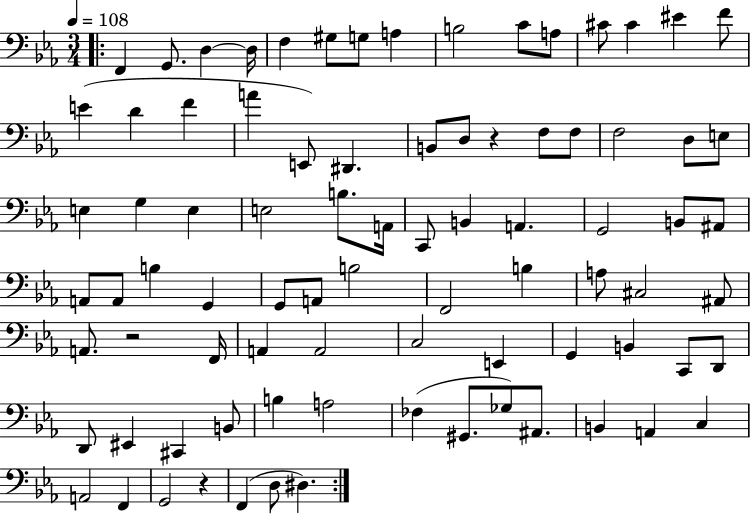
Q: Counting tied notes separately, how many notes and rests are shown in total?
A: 84